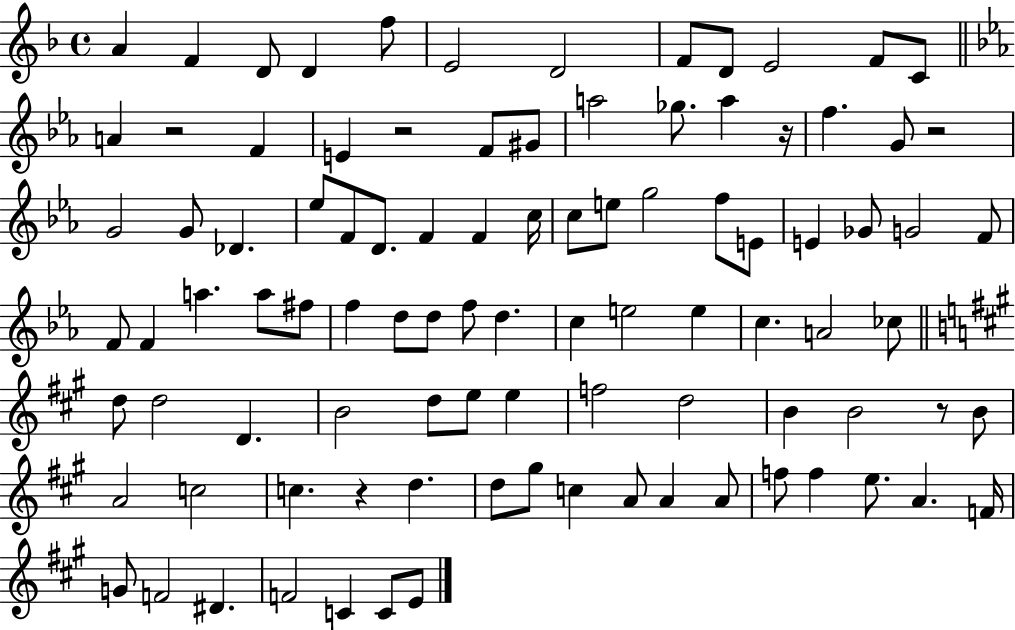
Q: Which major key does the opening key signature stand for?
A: F major